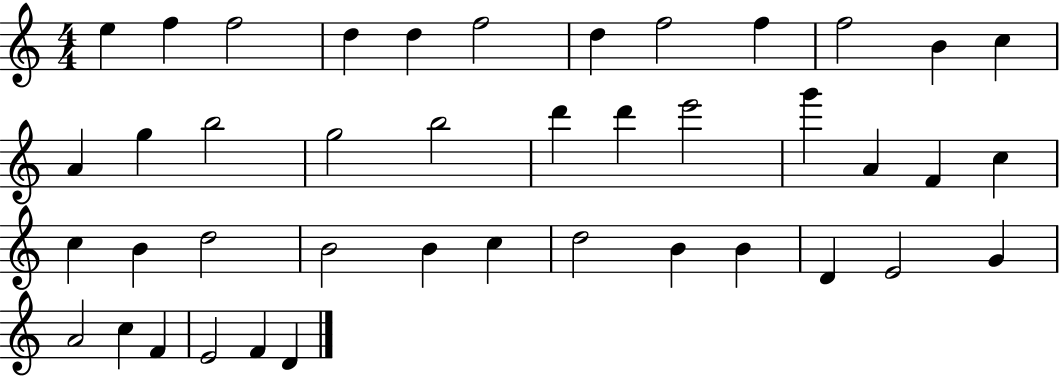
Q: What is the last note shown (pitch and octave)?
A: D4